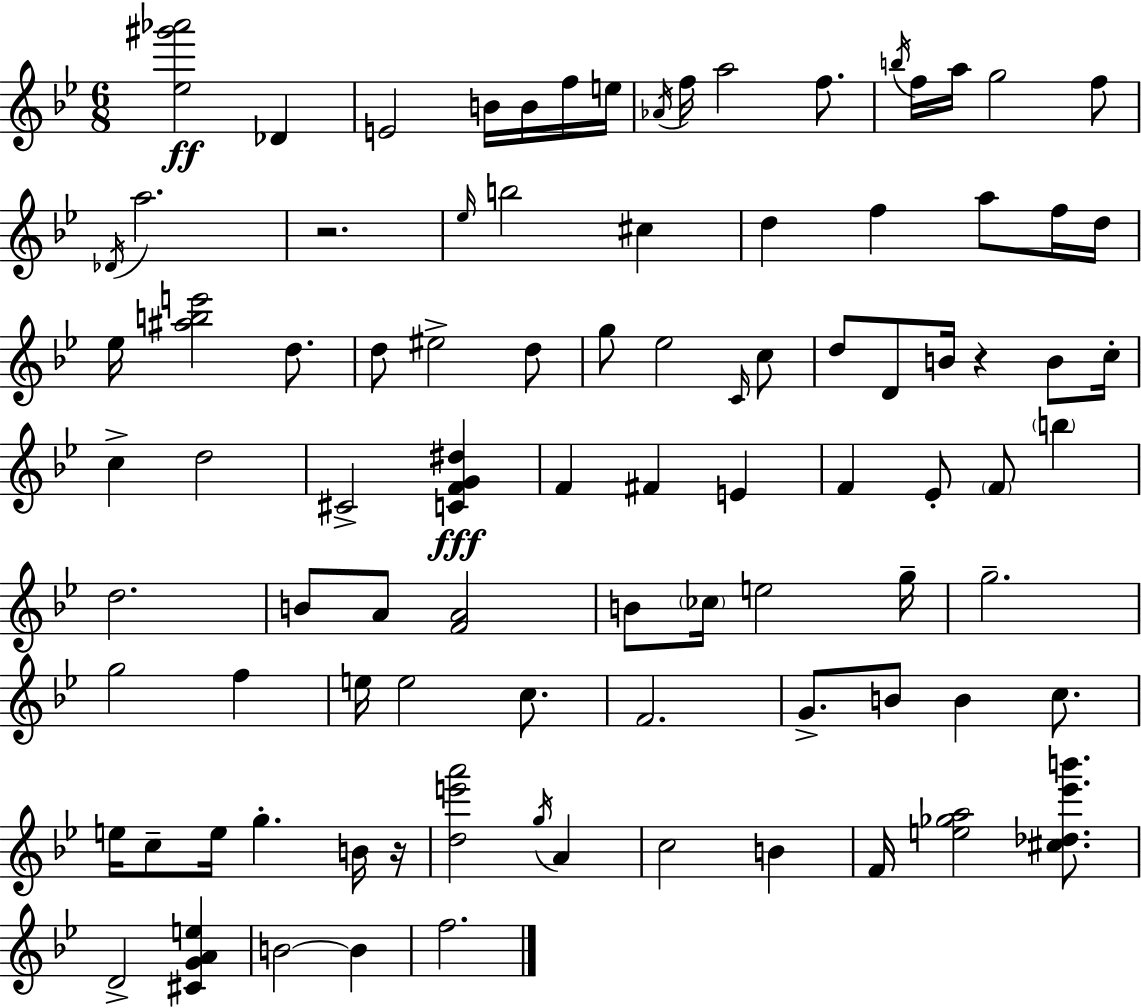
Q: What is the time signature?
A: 6/8